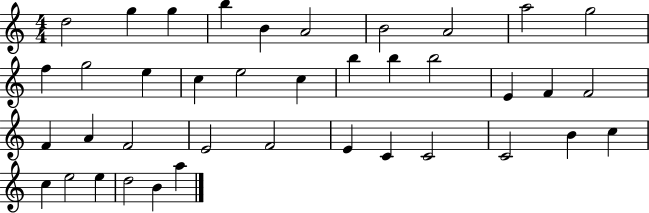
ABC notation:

X:1
T:
M:4/4
L:1/8
K:C
d4 g2 g2 | b2 B2 A4 | B4 A4 | a4 g4 |
f2 g4 e2 | c2 e4 c2 | b2 b2 b4 | E2 F2 F4 |
F2 A2 F4 | E4 F4 | E2 C2 C4 | C4 B2 c2 |
c2 e4 e2 | d4 B2 a2 |]